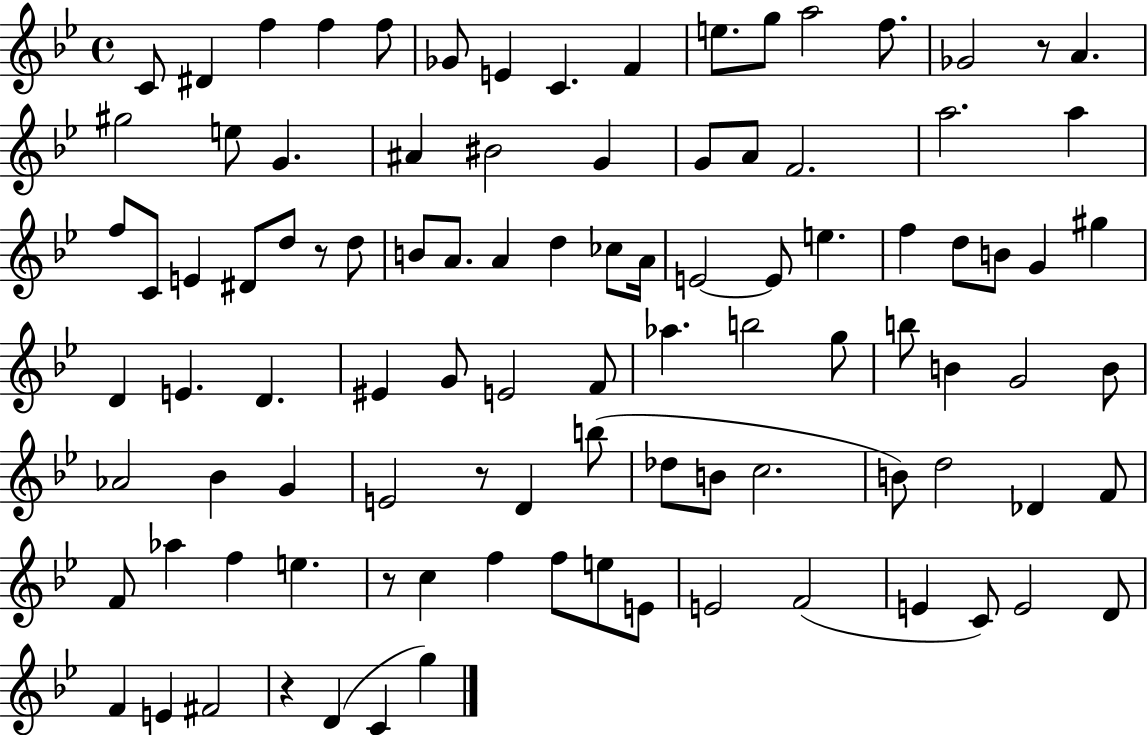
{
  \clef treble
  \time 4/4
  \defaultTimeSignature
  \key bes \major
  c'8 dis'4 f''4 f''4 f''8 | ges'8 e'4 c'4. f'4 | e''8. g''8 a''2 f''8. | ges'2 r8 a'4. | \break gis''2 e''8 g'4. | ais'4 bis'2 g'4 | g'8 a'8 f'2. | a''2. a''4 | \break f''8 c'8 e'4 dis'8 d''8 r8 d''8 | b'8 a'8. a'4 d''4 ces''8 a'16 | e'2~ e'8 e''4. | f''4 d''8 b'8 g'4 gis''4 | \break d'4 e'4. d'4. | eis'4 g'8 e'2 f'8 | aes''4. b''2 g''8 | b''8 b'4 g'2 b'8 | \break aes'2 bes'4 g'4 | e'2 r8 d'4 b''8( | des''8 b'8 c''2. | b'8) d''2 des'4 f'8 | \break f'8 aes''4 f''4 e''4. | r8 c''4 f''4 f''8 e''8 e'8 | e'2 f'2( | e'4 c'8) e'2 d'8 | \break f'4 e'4 fis'2 | r4 d'4( c'4 g''4) | \bar "|."
}